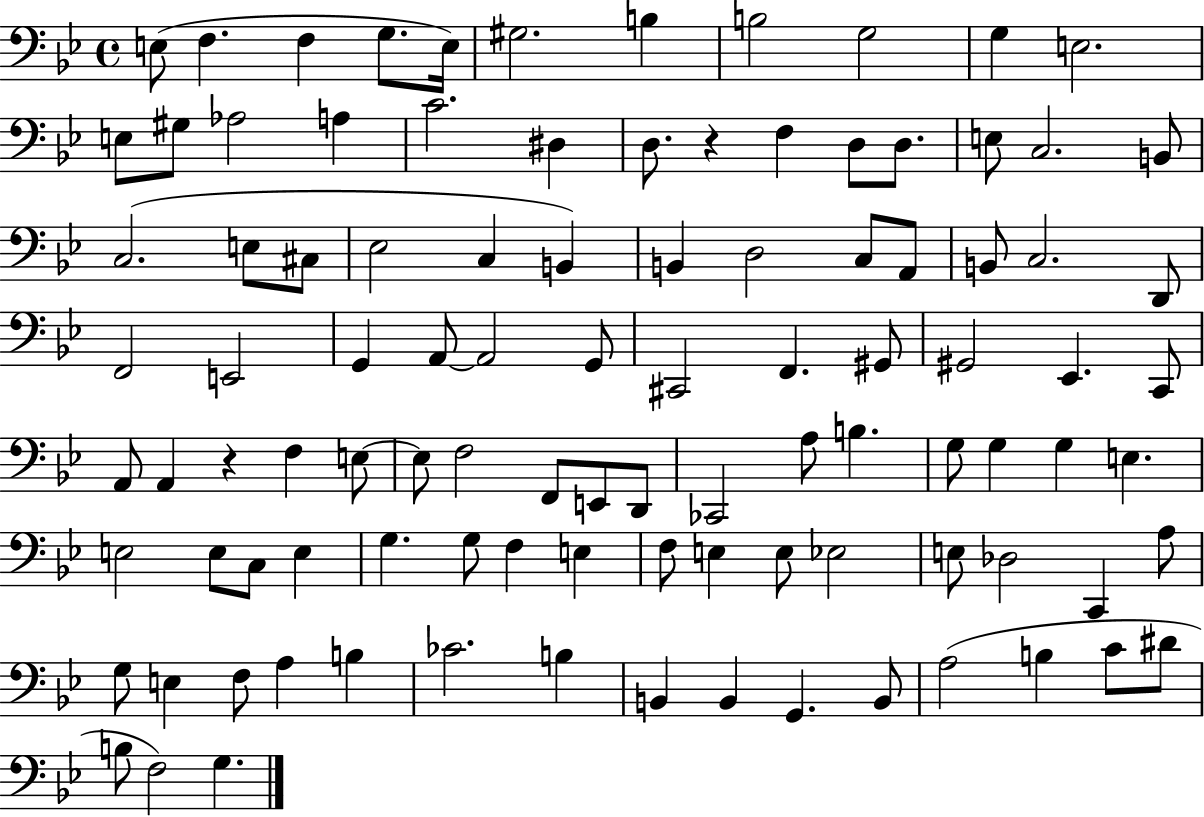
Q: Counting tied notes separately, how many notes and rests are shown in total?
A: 101